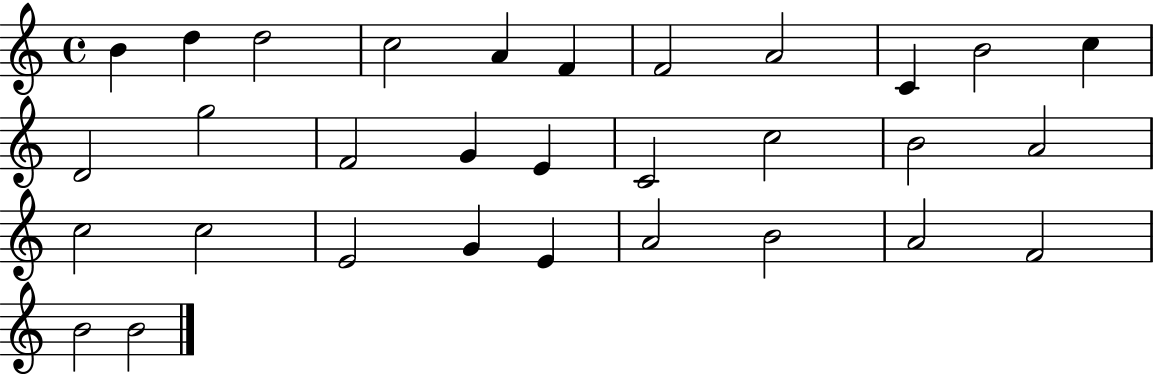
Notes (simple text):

B4/q D5/q D5/h C5/h A4/q F4/q F4/h A4/h C4/q B4/h C5/q D4/h G5/h F4/h G4/q E4/q C4/h C5/h B4/h A4/h C5/h C5/h E4/h G4/q E4/q A4/h B4/h A4/h F4/h B4/h B4/h